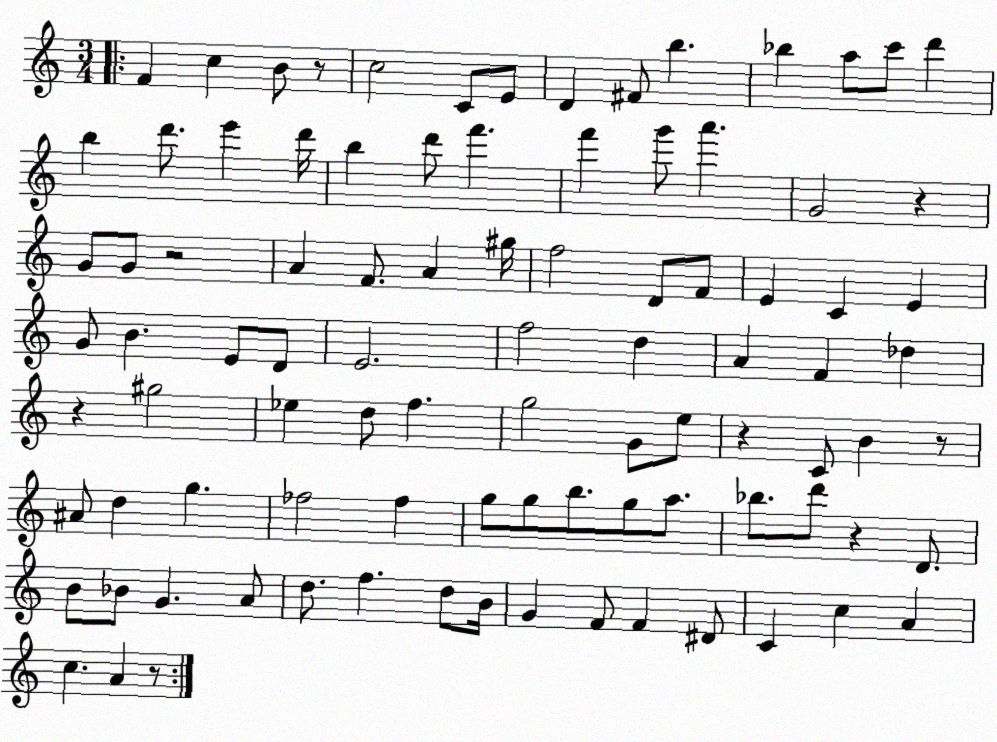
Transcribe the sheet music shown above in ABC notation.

X:1
T:
M:3/4
L:1/8
K:C
|: F2 c2 B z | c4 C E | D2 ^F b3 | _b2 a c' d'2 |
b2 d'3/2 e'2 d'/2 | b2 d' f'3 | f'2 g' a'3 | G4 z2 |
G G z4 | A2 F3/2 A2 ^g/2 | f4 D F | E2 C2 E2 |
G B3 E D | E6 | f4 d2 | A2 F2 _d2 |
z2 ^g4 | _e2 d f3 | g4 G e | z2 C B2 z |
^A d2 g3 | _f4 _f2 | g g b3/2 g a3/2 | _b3/2 d' z2 D3/2 |
B _B G3 A | d3/2 f3 d B/2 | G2 F F2 ^D | C2 c2 A2 |
c3 A2 z :|